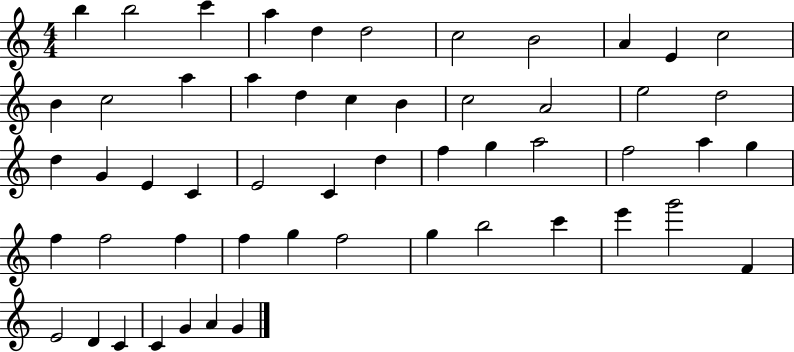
B5/q B5/h C6/q A5/q D5/q D5/h C5/h B4/h A4/q E4/q C5/h B4/q C5/h A5/q A5/q D5/q C5/q B4/q C5/h A4/h E5/h D5/h D5/q G4/q E4/q C4/q E4/h C4/q D5/q F5/q G5/q A5/h F5/h A5/q G5/q F5/q F5/h F5/q F5/q G5/q F5/h G5/q B5/h C6/q E6/q G6/h F4/q E4/h D4/q C4/q C4/q G4/q A4/q G4/q